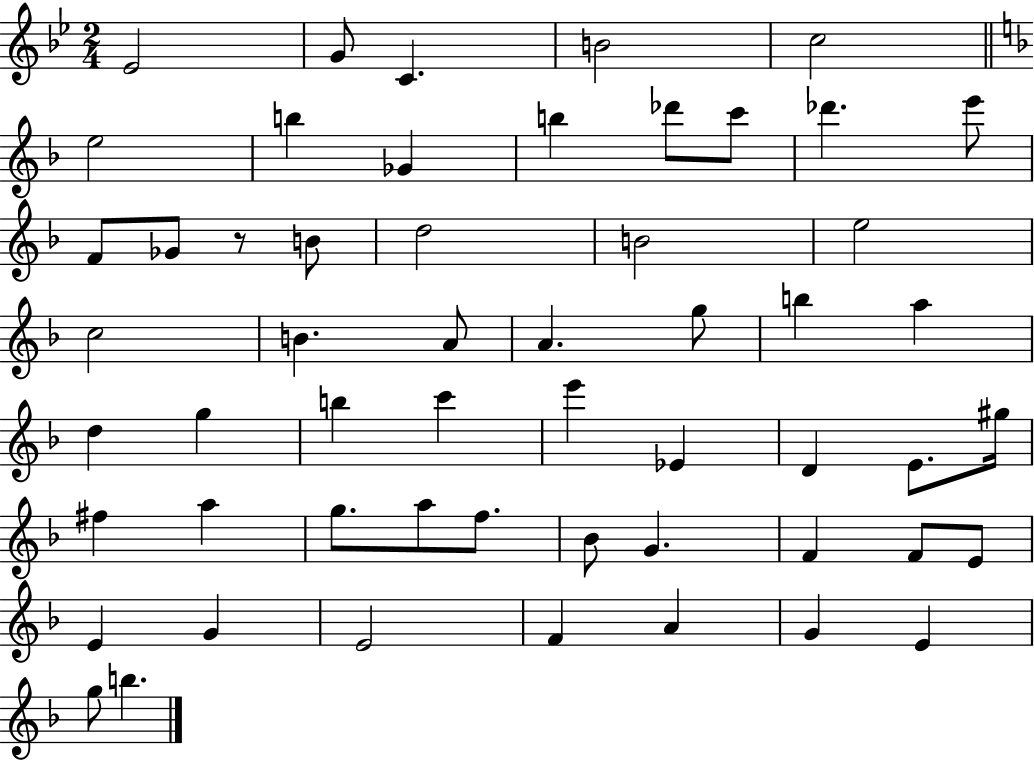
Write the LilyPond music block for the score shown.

{
  \clef treble
  \numericTimeSignature
  \time 2/4
  \key bes \major
  ees'2 | g'8 c'4. | b'2 | c''2 | \break \bar "||" \break \key f \major e''2 | b''4 ges'4 | b''4 des'''8 c'''8 | des'''4. e'''8 | \break f'8 ges'8 r8 b'8 | d''2 | b'2 | e''2 | \break c''2 | b'4. a'8 | a'4. g''8 | b''4 a''4 | \break d''4 g''4 | b''4 c'''4 | e'''4 ees'4 | d'4 e'8. gis''16 | \break fis''4 a''4 | g''8. a''8 f''8. | bes'8 g'4. | f'4 f'8 e'8 | \break e'4 g'4 | e'2 | f'4 a'4 | g'4 e'4 | \break g''8 b''4. | \bar "|."
}